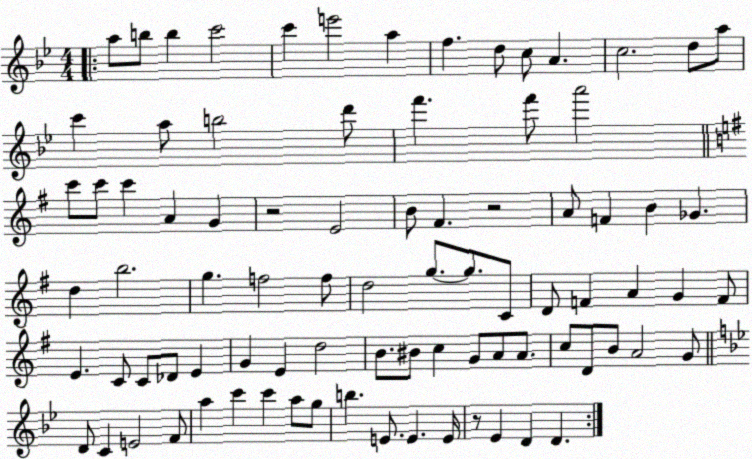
X:1
T:
M:4/4
L:1/8
K:Bb
|: a =b =b2 c'4 | c'2 =e'4 a2 | f3 d c A3 | c6 d a |
c'2 a =b4 d' | f'3 f' a'4 ||
K:G
c' c' c'2 A2 G2 | z4 E4 | B F3 z4 | A =F2 B2 _G3 |
d2 b6 | g3 =f4 =f | d4 g3/2- g3/2 C | D =F2 A2 G2 =F |
E3 C C _D E2 | G2 E2 d4 | B3/2 ^B c2 G A A3/2 | c D B A4 G ||
K:Gm
D C2 =E4 F | a2 c'2 c'2 a g | =b3 =E3/2 =E3 =E/2 | z E2 D2 D3 :|